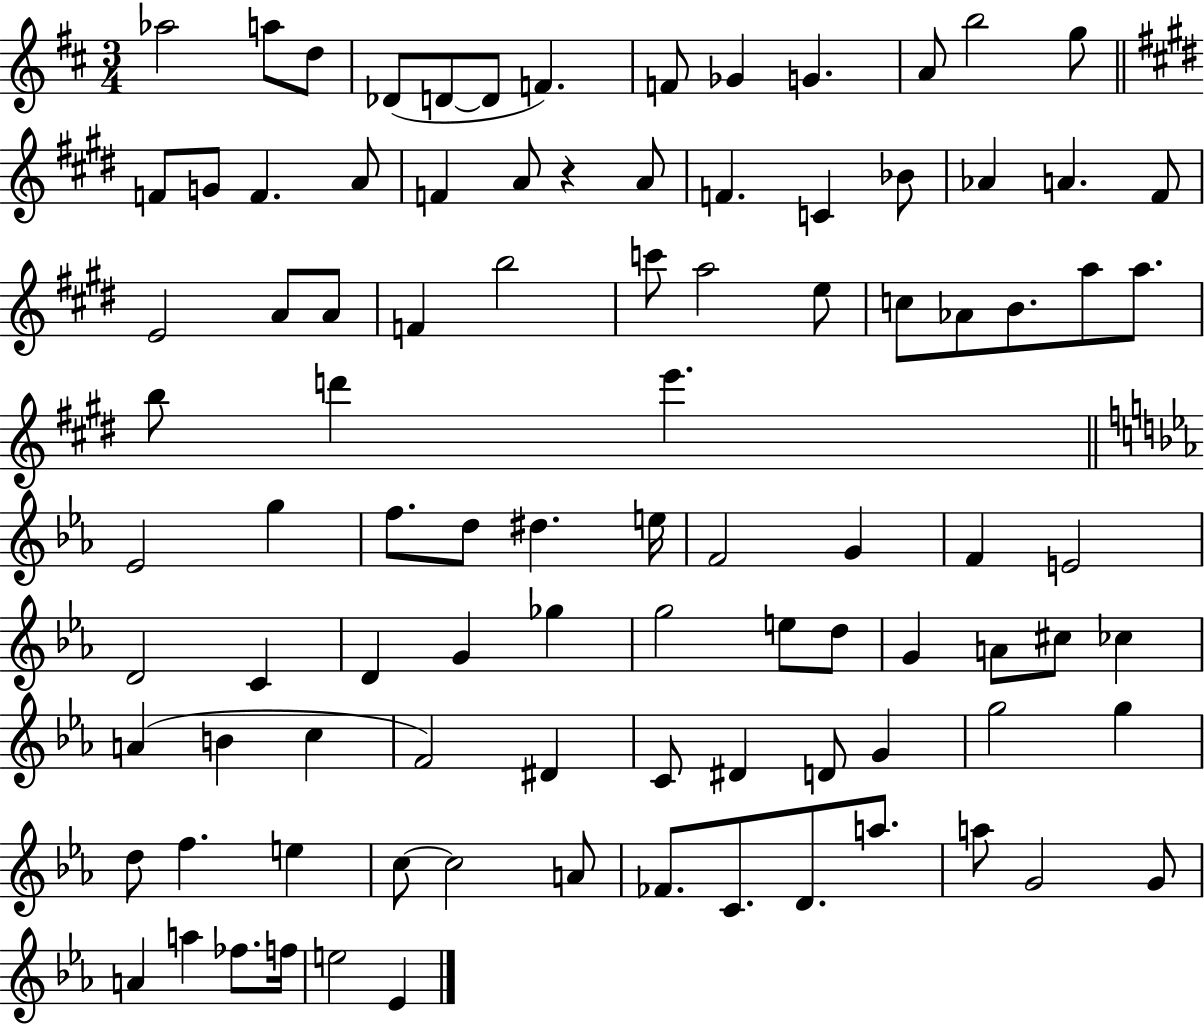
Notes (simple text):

Ab5/h A5/e D5/e Db4/e D4/e D4/e F4/q. F4/e Gb4/q G4/q. A4/e B5/h G5/e F4/e G4/e F4/q. A4/e F4/q A4/e R/q A4/e F4/q. C4/q Bb4/e Ab4/q A4/q. F#4/e E4/h A4/e A4/e F4/q B5/h C6/e A5/h E5/e C5/e Ab4/e B4/e. A5/e A5/e. B5/e D6/q E6/q. Eb4/h G5/q F5/e. D5/e D#5/q. E5/s F4/h G4/q F4/q E4/h D4/h C4/q D4/q G4/q Gb5/q G5/h E5/e D5/e G4/q A4/e C#5/e Cb5/q A4/q B4/q C5/q F4/h D#4/q C4/e D#4/q D4/e G4/q G5/h G5/q D5/e F5/q. E5/q C5/e C5/h A4/e Fb4/e. C4/e. D4/e. A5/e. A5/e G4/h G4/e A4/q A5/q Fb5/e. F5/s E5/h Eb4/q